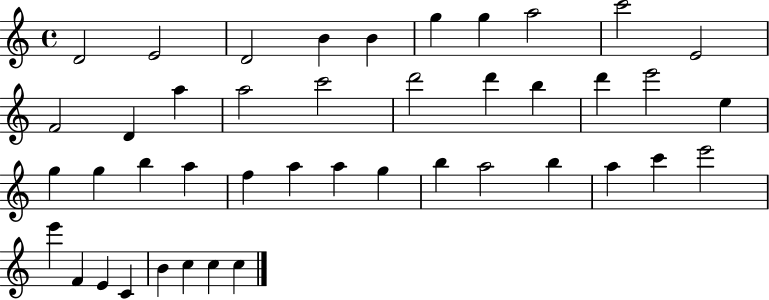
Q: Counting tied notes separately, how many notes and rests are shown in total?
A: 43